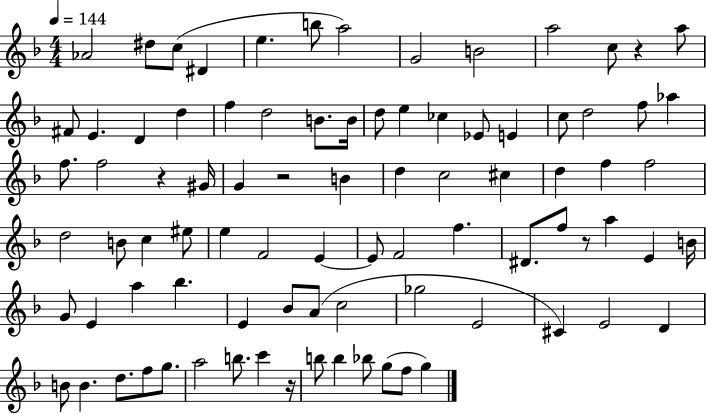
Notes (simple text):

Ab4/h D#5/e C5/e D#4/q E5/q. B5/e A5/h G4/h B4/h A5/h C5/e R/q A5/e F#4/e E4/q. D4/q D5/q F5/q D5/h B4/e. B4/s D5/e E5/q Cb5/q Eb4/e E4/q C5/e D5/h F5/e Ab5/q F5/e. F5/h R/q G#4/s G4/q R/h B4/q D5/q C5/h C#5/q D5/q F5/q F5/h D5/h B4/e C5/q E#5/e E5/q F4/h E4/q E4/e F4/h F5/q. D#4/e. F5/e R/e A5/q E4/q B4/s G4/e E4/q A5/q Bb5/q. E4/q Bb4/e A4/e C5/h Gb5/h E4/h C#4/q E4/h D4/q B4/e B4/q. D5/e. F5/e G5/e. A5/h B5/e. C6/q R/s B5/e B5/q Bb5/e G5/e F5/e G5/q